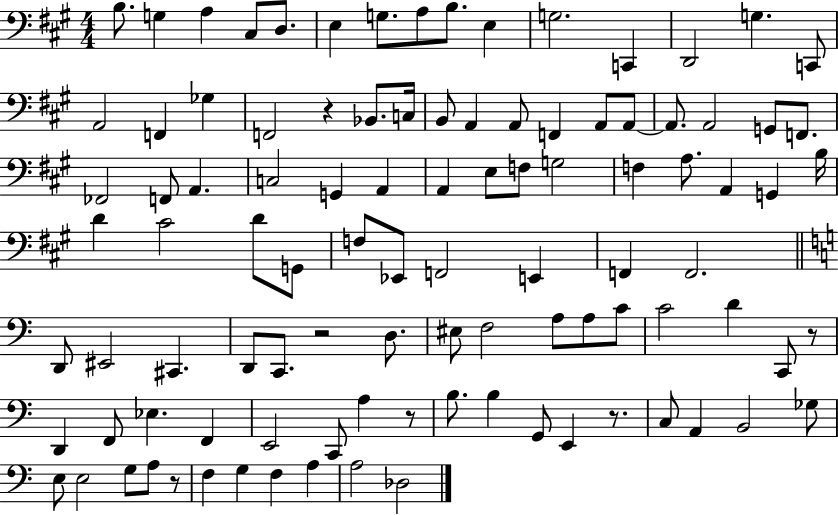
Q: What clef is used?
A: bass